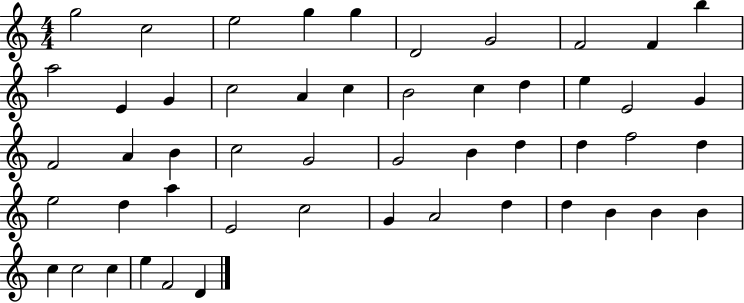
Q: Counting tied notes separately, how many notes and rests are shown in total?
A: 51